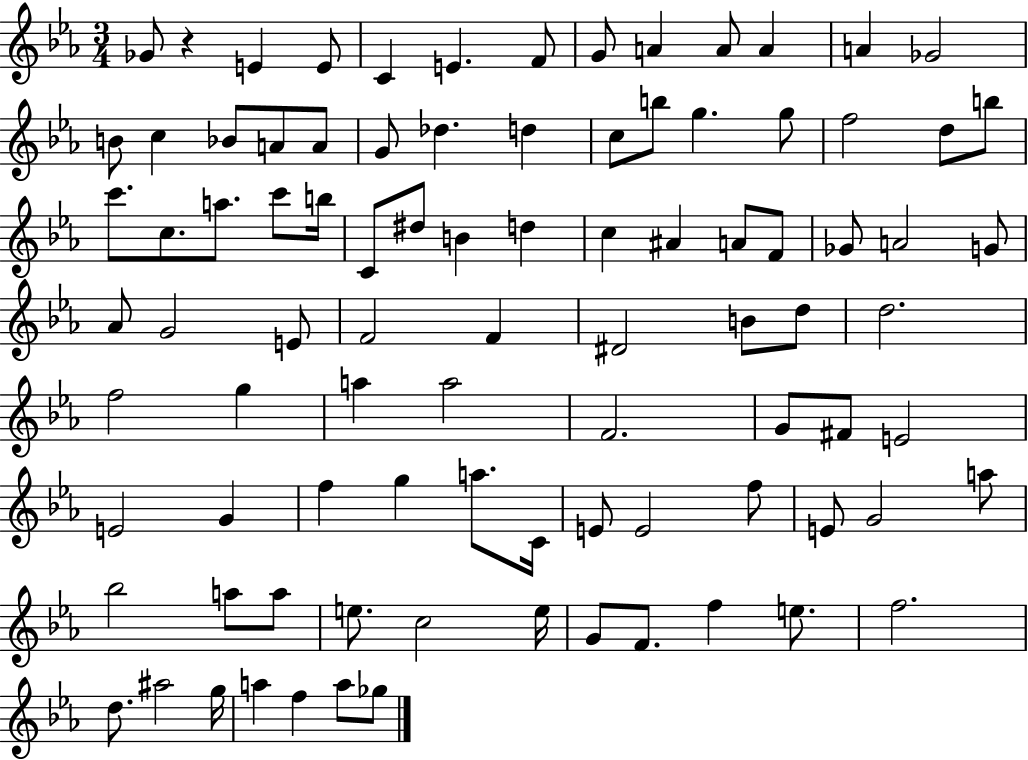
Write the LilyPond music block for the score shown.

{
  \clef treble
  \numericTimeSignature
  \time 3/4
  \key ees \major
  ges'8 r4 e'4 e'8 | c'4 e'4. f'8 | g'8 a'4 a'8 a'4 | a'4 ges'2 | \break b'8 c''4 bes'8 a'8 a'8 | g'8 des''4. d''4 | c''8 b''8 g''4. g''8 | f''2 d''8 b''8 | \break c'''8. c''8. a''8. c'''8 b''16 | c'8 dis''8 b'4 d''4 | c''4 ais'4 a'8 f'8 | ges'8 a'2 g'8 | \break aes'8 g'2 e'8 | f'2 f'4 | dis'2 b'8 d''8 | d''2. | \break f''2 g''4 | a''4 a''2 | f'2. | g'8 fis'8 e'2 | \break e'2 g'4 | f''4 g''4 a''8. c'16 | e'8 e'2 f''8 | e'8 g'2 a''8 | \break bes''2 a''8 a''8 | e''8. c''2 e''16 | g'8 f'8. f''4 e''8. | f''2. | \break d''8. ais''2 g''16 | a''4 f''4 a''8 ges''8 | \bar "|."
}